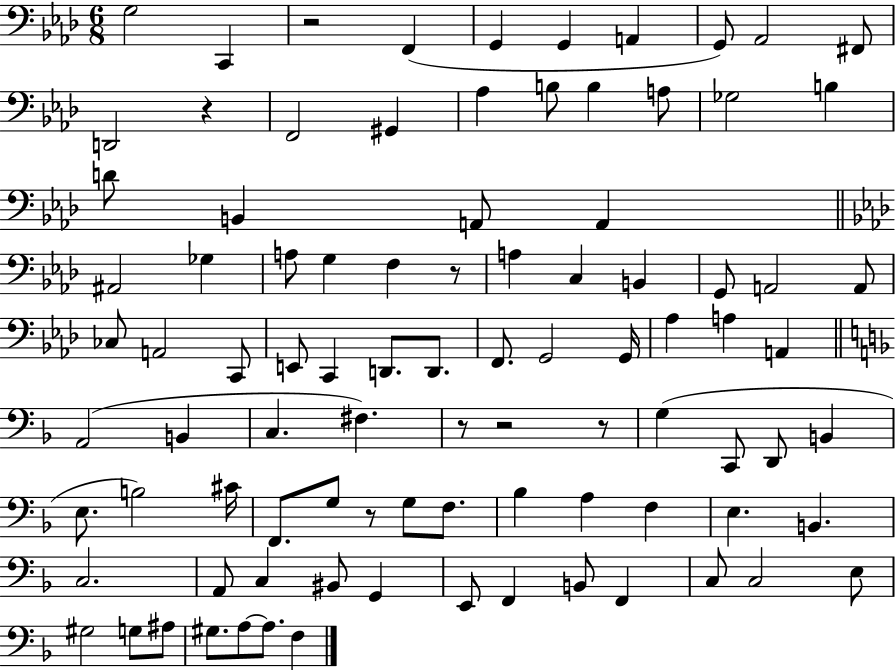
G3/h C2/q R/h F2/q G2/q G2/q A2/q G2/e Ab2/h F#2/e D2/h R/q F2/h G#2/q Ab3/q B3/e B3/q A3/e Gb3/h B3/q D4/e B2/q A2/e A2/q A#2/h Gb3/q A3/e G3/q F3/q R/e A3/q C3/q B2/q G2/e A2/h A2/e Cb3/e A2/h C2/e E2/e C2/q D2/e. D2/e. F2/e. G2/h G2/s Ab3/q A3/q A2/q A2/h B2/q C3/q. F#3/q. R/e R/h R/e G3/q C2/e D2/e B2/q E3/e. B3/h C#4/s F2/e. G3/e R/e G3/e F3/e. Bb3/q A3/q F3/q E3/q. B2/q. C3/h. A2/e C3/q B#2/e G2/q E2/e F2/q B2/e F2/q C3/e C3/h E3/e G#3/h G3/e A#3/e G#3/e. A3/e A3/e. F3/q